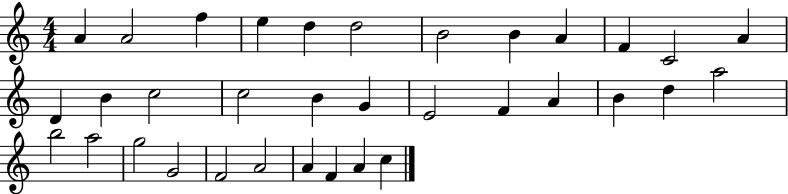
{
  \clef treble
  \numericTimeSignature
  \time 4/4
  \key c \major
  a'4 a'2 f''4 | e''4 d''4 d''2 | b'2 b'4 a'4 | f'4 c'2 a'4 | \break d'4 b'4 c''2 | c''2 b'4 g'4 | e'2 f'4 a'4 | b'4 d''4 a''2 | \break b''2 a''2 | g''2 g'2 | f'2 a'2 | a'4 f'4 a'4 c''4 | \break \bar "|."
}